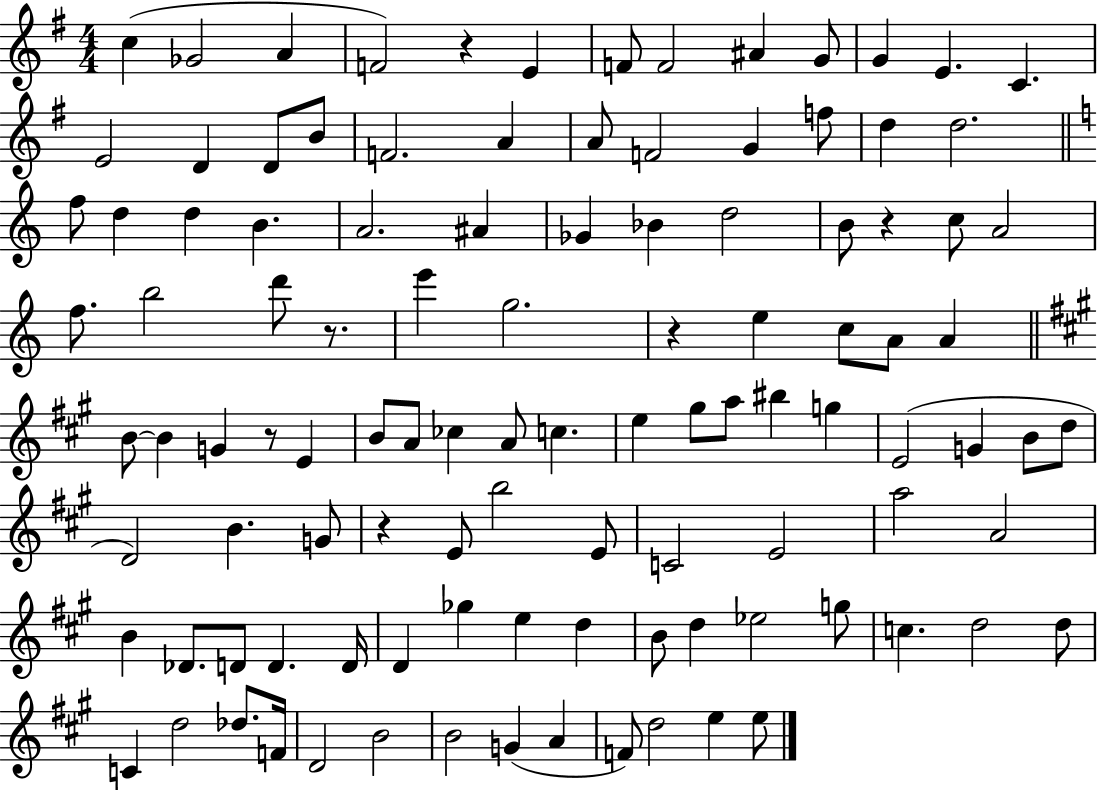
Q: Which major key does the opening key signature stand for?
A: G major